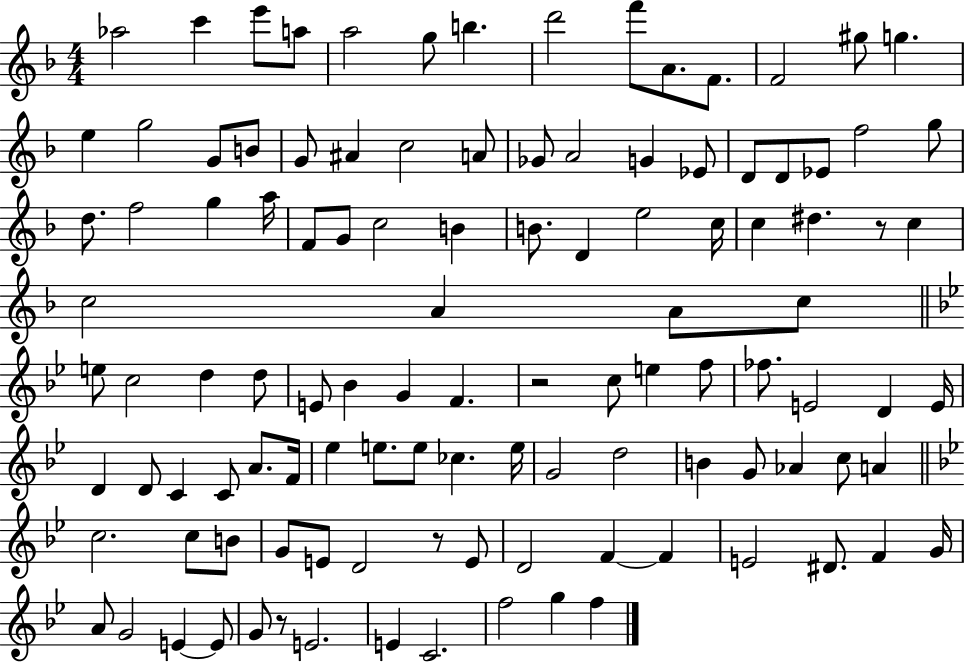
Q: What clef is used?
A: treble